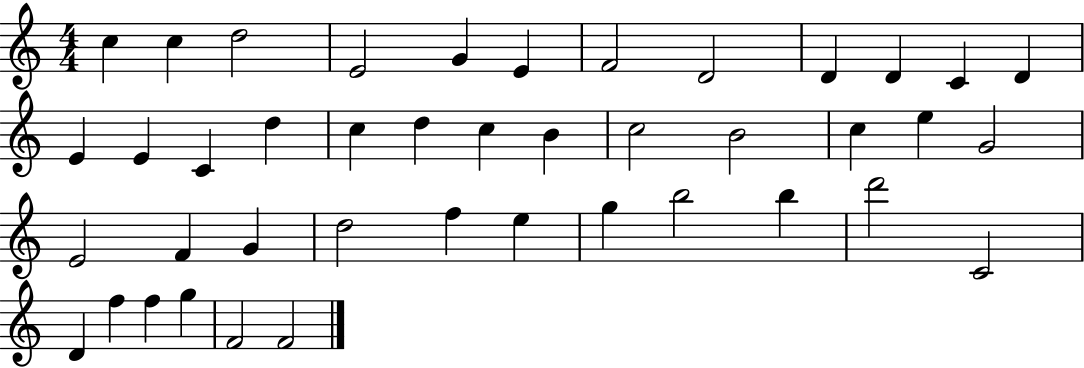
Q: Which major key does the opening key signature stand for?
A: C major